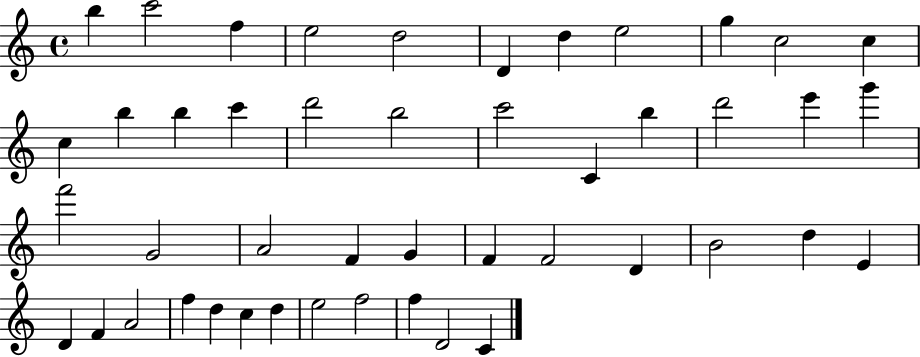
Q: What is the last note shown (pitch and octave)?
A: C4